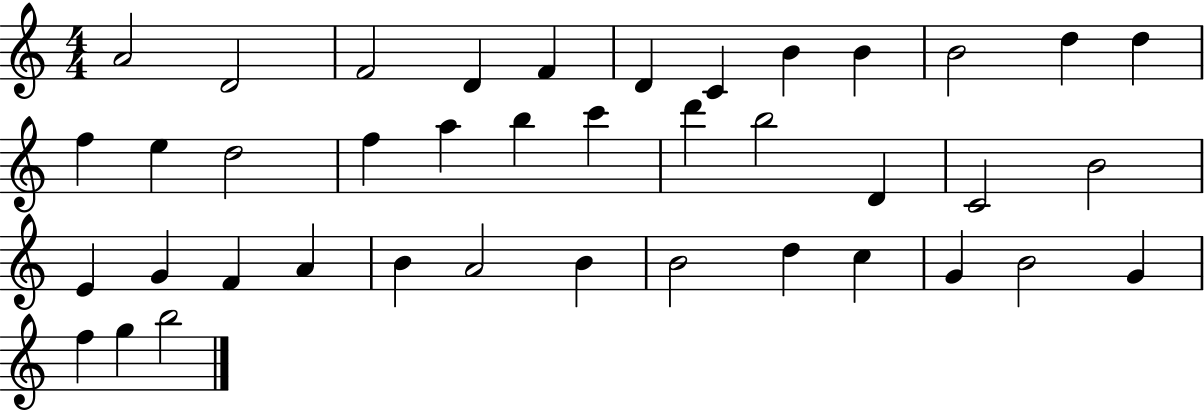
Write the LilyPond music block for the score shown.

{
  \clef treble
  \numericTimeSignature
  \time 4/4
  \key c \major
  a'2 d'2 | f'2 d'4 f'4 | d'4 c'4 b'4 b'4 | b'2 d''4 d''4 | \break f''4 e''4 d''2 | f''4 a''4 b''4 c'''4 | d'''4 b''2 d'4 | c'2 b'2 | \break e'4 g'4 f'4 a'4 | b'4 a'2 b'4 | b'2 d''4 c''4 | g'4 b'2 g'4 | \break f''4 g''4 b''2 | \bar "|."
}